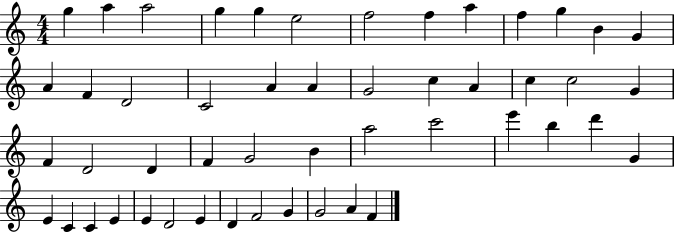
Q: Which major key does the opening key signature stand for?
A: C major